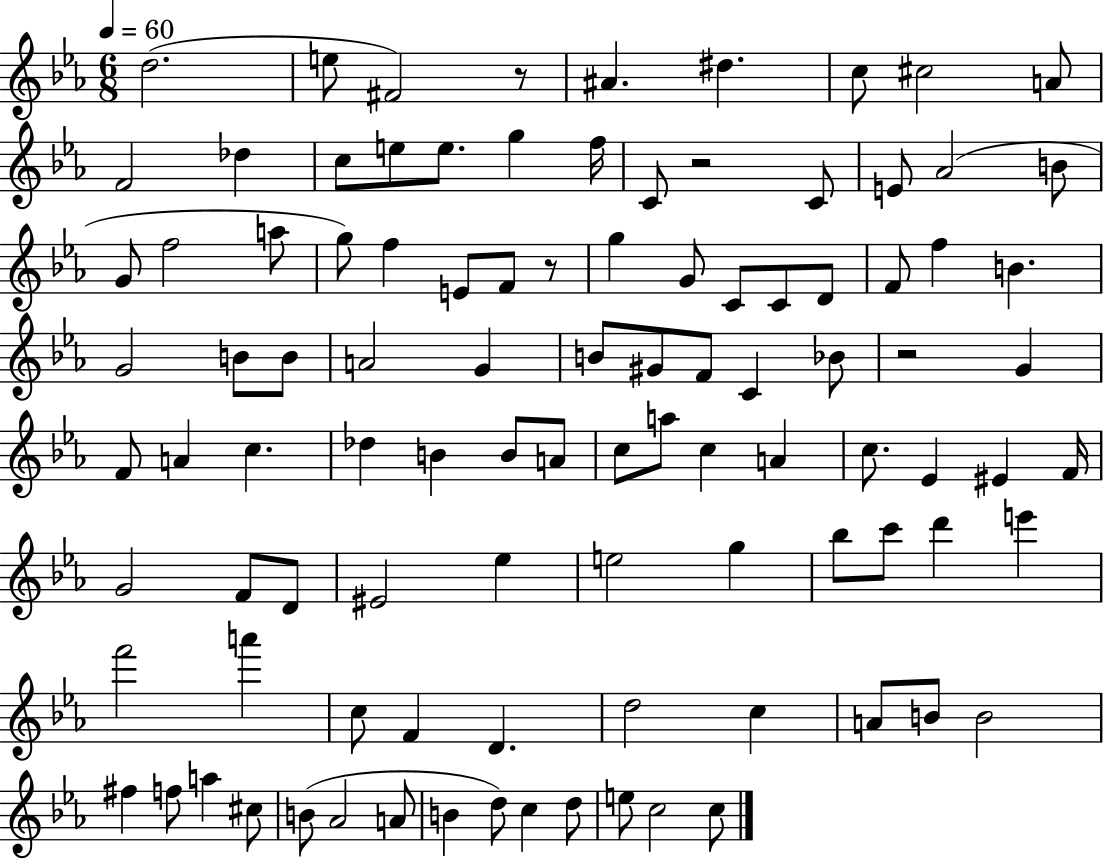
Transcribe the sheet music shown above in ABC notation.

X:1
T:
M:6/8
L:1/8
Q:1/4=60
K:Eb
(d6 | =e ^F4) z | ^A3 ^d3 | c ^c4 =A |
F4 _d2 | c =e =e3/2 g2 f/2 | C z4 C | =E (A4 =B |
G f4 =a | g) f2 =E F z | g2 G C C D | F f2 =B3 |
G4 =B =B | =A4 G2 | =B ^G F C2 _B | z4 G2 |
F =A2 c3 | _d2 =B2 =B =A | c =a c2 =A2 | c3/2 E2 ^E2 F/2 |
G4 F D | ^E4 _e2 | =e4 g2 | b c' d'2 =e'2 |
f'4 =a'2 | c F2 D3 | d4 c2 | =A =B =B4 |
^f2 =f =a2 ^c | (=B A4 =A | =B2 d) c2 d | =e c4 c |]